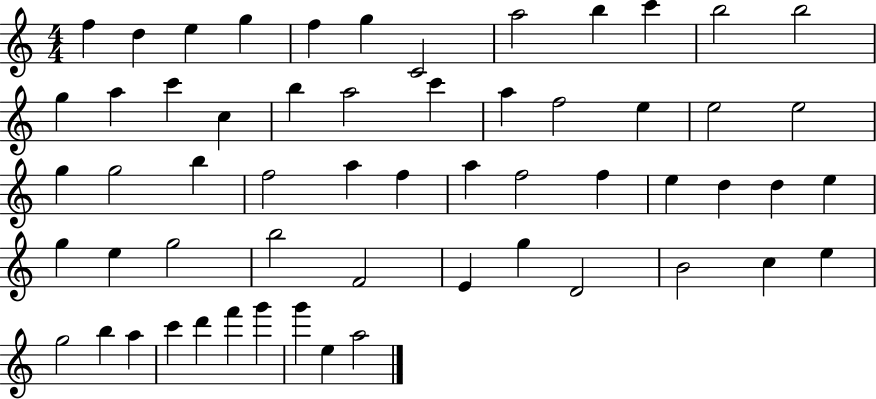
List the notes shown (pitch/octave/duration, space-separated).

F5/q D5/q E5/q G5/q F5/q G5/q C4/h A5/h B5/q C6/q B5/h B5/h G5/q A5/q C6/q C5/q B5/q A5/h C6/q A5/q F5/h E5/q E5/h E5/h G5/q G5/h B5/q F5/h A5/q F5/q A5/q F5/h F5/q E5/q D5/q D5/q E5/q G5/q E5/q G5/h B5/h F4/h E4/q G5/q D4/h B4/h C5/q E5/q G5/h B5/q A5/q C6/q D6/q F6/q G6/q G6/q E5/q A5/h